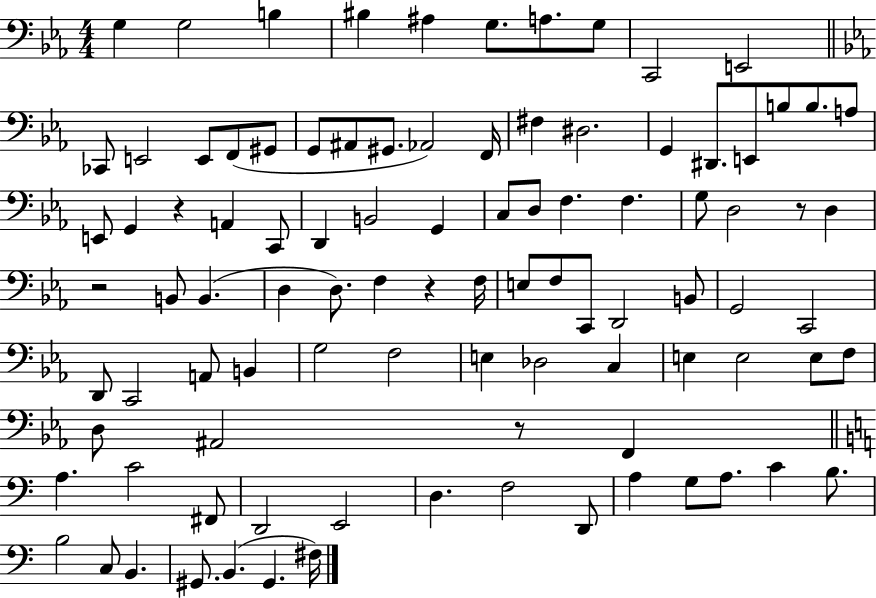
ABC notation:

X:1
T:
M:4/4
L:1/8
K:Eb clef=bass
G,2 G,4 =B,2 | ^B,2 ^A,2 G,3/2 =A,3/2 G, | C,,4 =E,,4 ||
K:Eb clef=bass
_C,, =E,,4 =E,, (F,, ^G,, | G,, ^A,, ^G,,3/2 _A,,4) F,,/2 | ^F,2 ^D,6 | G,,2 ^D,,3/2 =E,, =B, =B,3/2 =A, |
=E,, G,,2 z2 =A,,2 C,, | D,,2 =B,,4 G,,2 | C, D, F,3 F,3 | G, D,4 z D,2 |
z4 =B,, (=B,,3 | D,2 D,3/2) F,2 z2 F,/2 | =E, F, C,, D,,4 =B,, | G,,4 C,,4 |
D,, C,,4 =A,, =B,,2 | G,4 F,4 | =E,2 _D,4 C,2 | =E,2 =E,4 =E, F, |
D, ^A,,4 z F,,2 ||
K:C clef=bass
A,3 C4 ^F,, | D,,4 E,,4 | D,3 F,4 D,, | A,2 G, A,3/2 C2 B,3/2 |
B,4 C, B,,3 | ^G,,3/2 (B,,3 ^G,,3 ^F,/2) |]